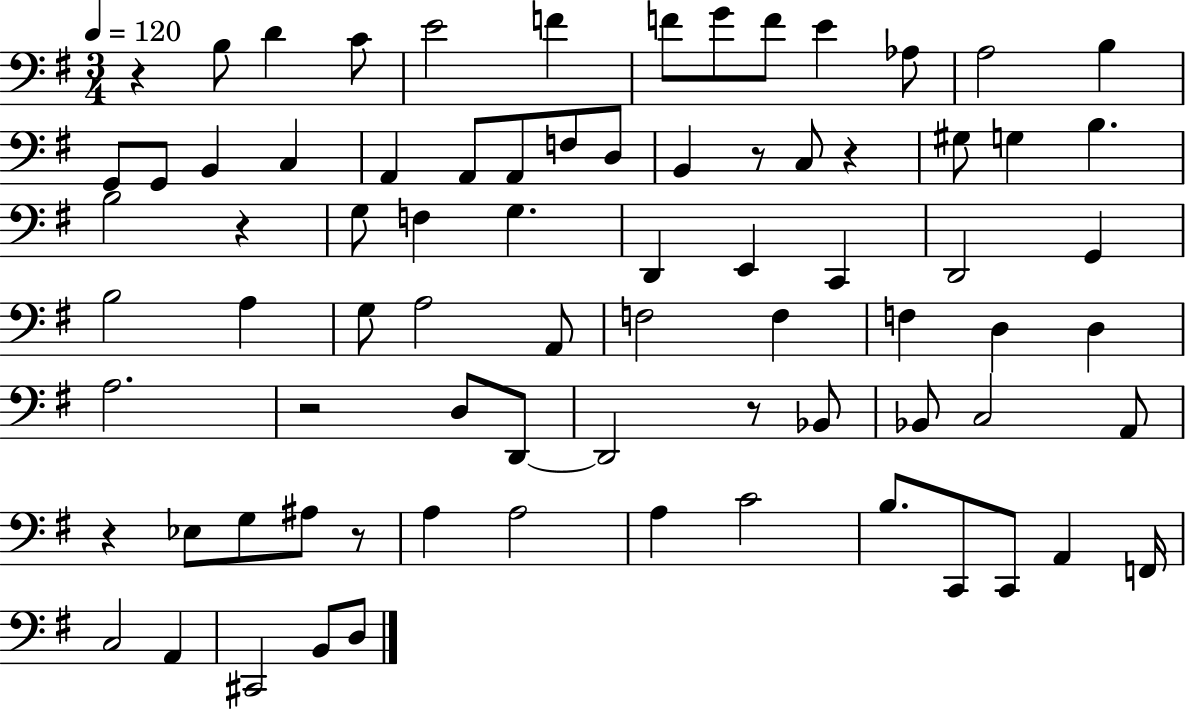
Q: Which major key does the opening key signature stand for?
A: G major